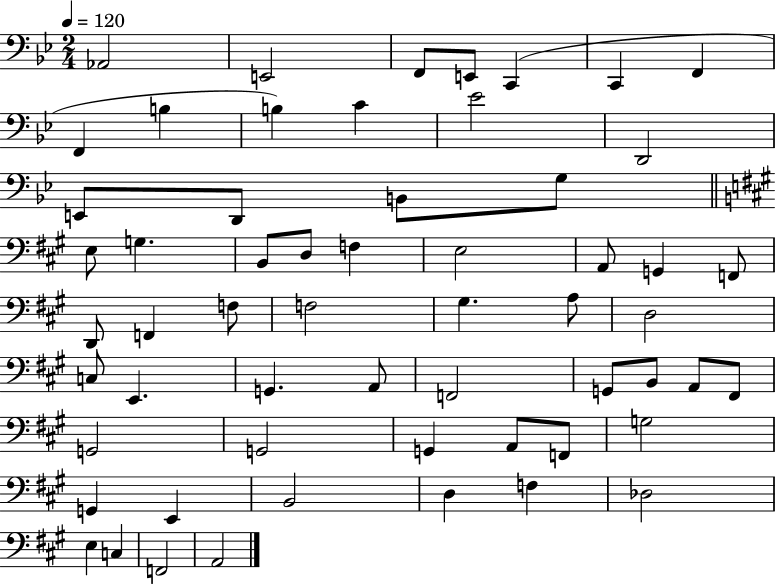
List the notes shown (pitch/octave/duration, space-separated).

Ab2/h E2/h F2/e E2/e C2/q C2/q F2/q F2/q B3/q B3/q C4/q Eb4/h D2/h E2/e D2/e B2/e G3/e E3/e G3/q. B2/e D3/e F3/q E3/h A2/e G2/q F2/e D2/e F2/q F3/e F3/h G#3/q. A3/e D3/h C3/e E2/q. G2/q. A2/e F2/h G2/e B2/e A2/e F#2/e G2/h G2/h G2/q A2/e F2/e G3/h G2/q E2/q B2/h D3/q F3/q Db3/h E3/q C3/q F2/h A2/h